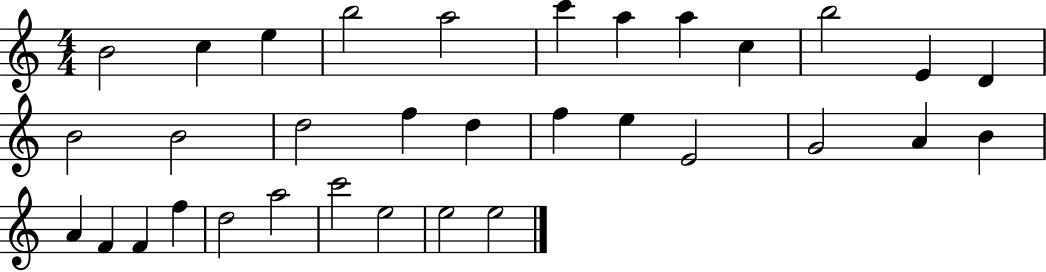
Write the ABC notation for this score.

X:1
T:
M:4/4
L:1/8
K:C
B4 c2 e2 | b4 a4 | c'2 a2 a2 c2 | b4 E2 D2 |
B4 B4 | d4 f2 d2 | f2 e2 E4 | G4 A2 B2 |
A2 F2 F2 f2 | d4 a4 | c'4 e4 | e4 e4 |]